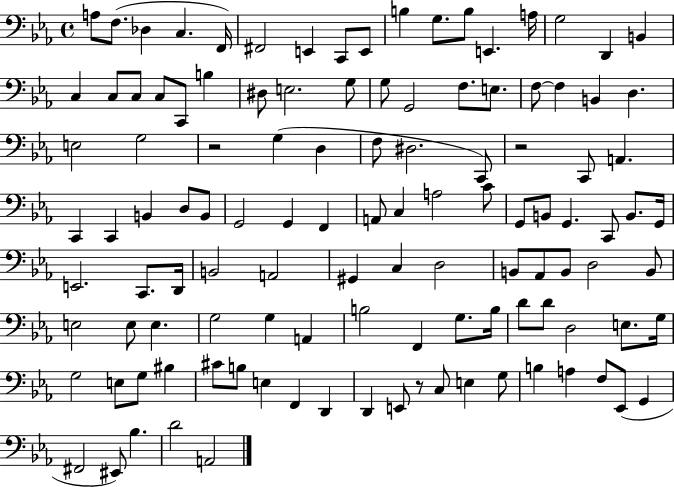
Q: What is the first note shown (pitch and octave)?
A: A3